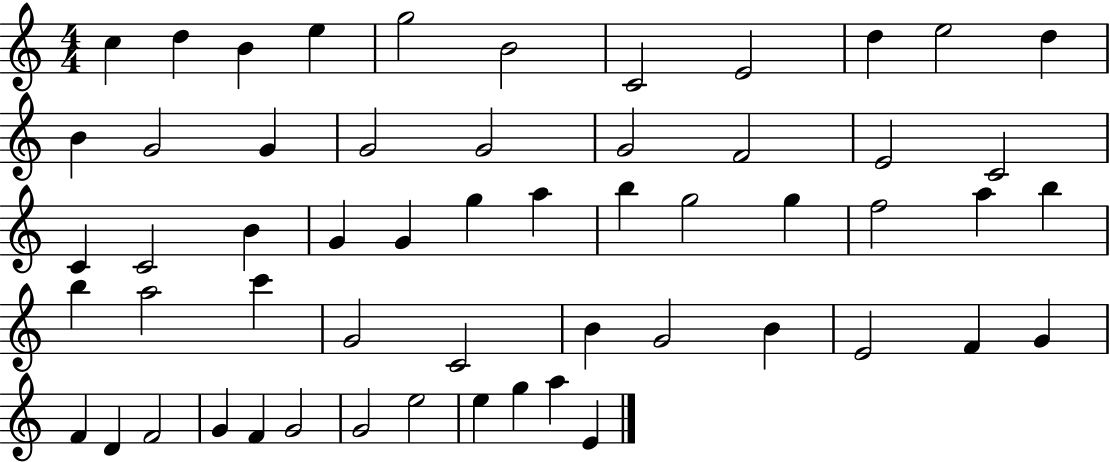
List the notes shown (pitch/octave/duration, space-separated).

C5/q D5/q B4/q E5/q G5/h B4/h C4/h E4/h D5/q E5/h D5/q B4/q G4/h G4/q G4/h G4/h G4/h F4/h E4/h C4/h C4/q C4/h B4/q G4/q G4/q G5/q A5/q B5/q G5/h G5/q F5/h A5/q B5/q B5/q A5/h C6/q G4/h C4/h B4/q G4/h B4/q E4/h F4/q G4/q F4/q D4/q F4/h G4/q F4/q G4/h G4/h E5/h E5/q G5/q A5/q E4/q